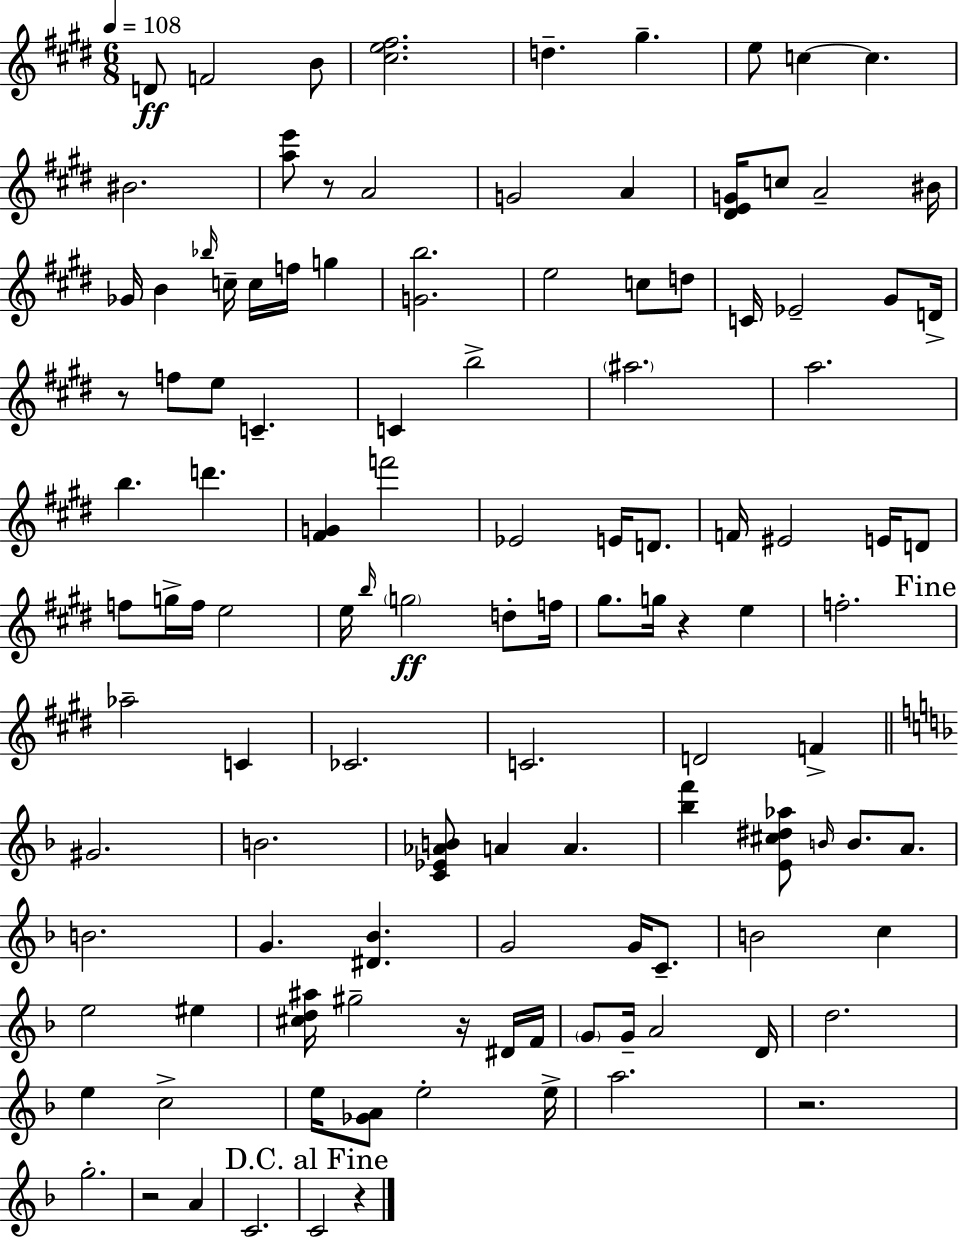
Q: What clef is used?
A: treble